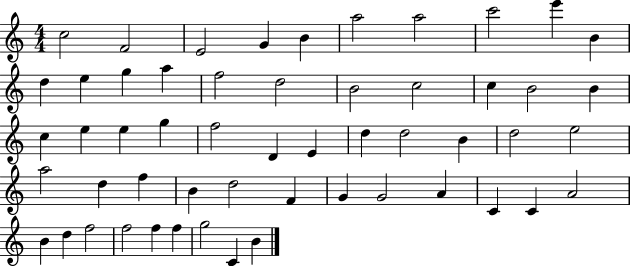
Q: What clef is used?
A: treble